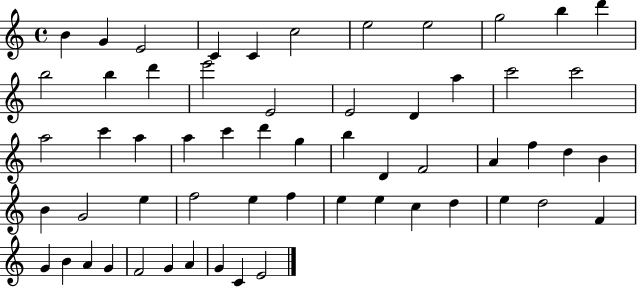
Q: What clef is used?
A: treble